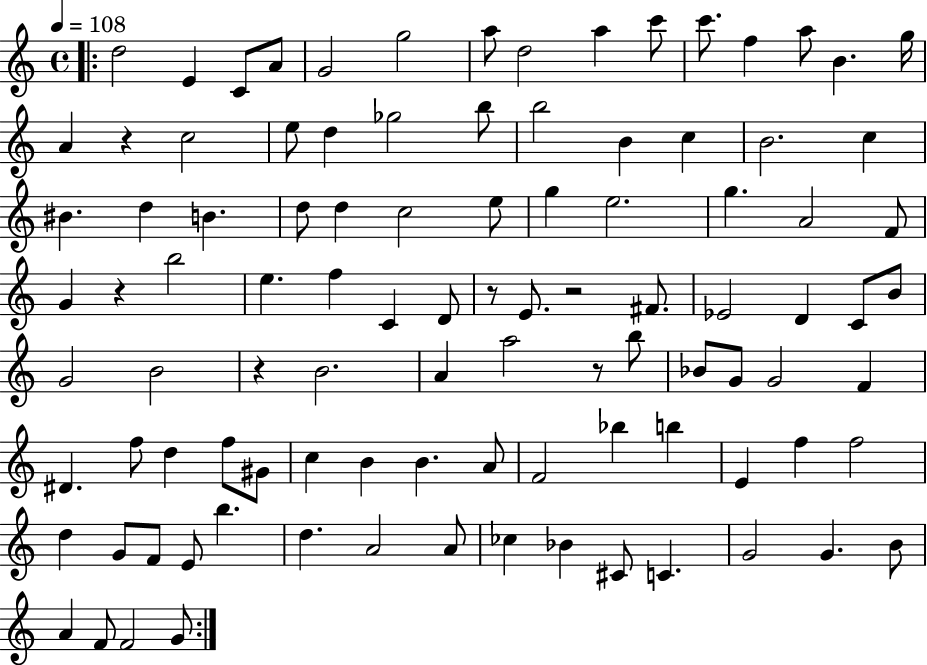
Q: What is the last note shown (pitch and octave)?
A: G4